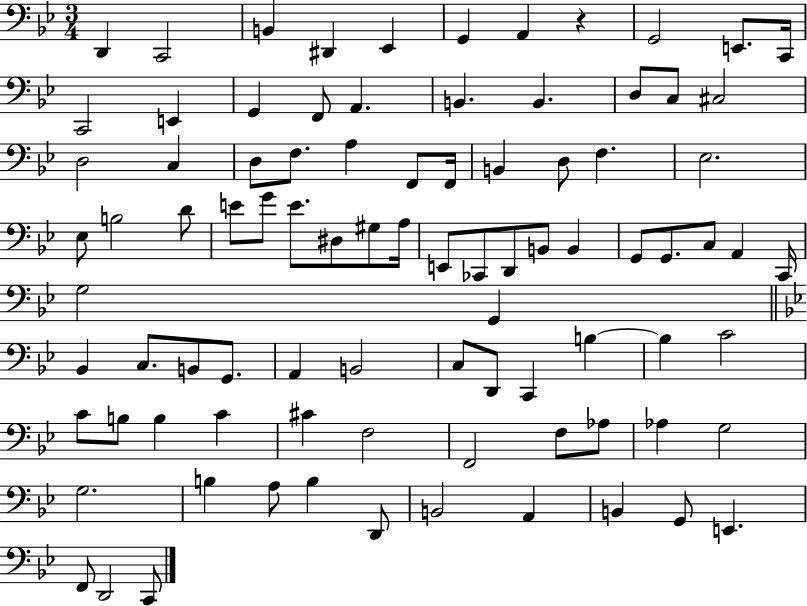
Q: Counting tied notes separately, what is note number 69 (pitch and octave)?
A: C#4